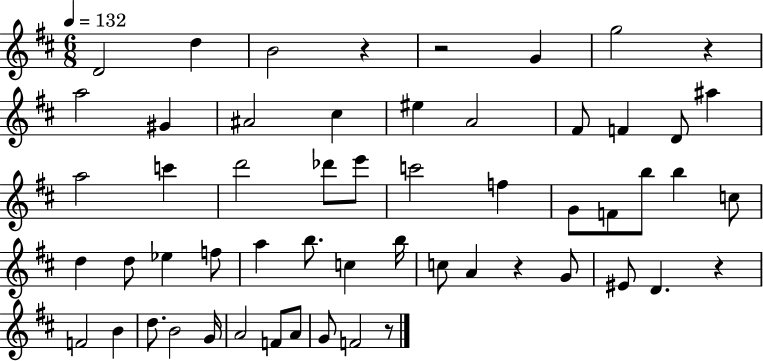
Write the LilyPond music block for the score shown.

{
  \clef treble
  \numericTimeSignature
  \time 6/8
  \key d \major
  \tempo 4 = 132
  d'2 d''4 | b'2 r4 | r2 g'4 | g''2 r4 | \break a''2 gis'4 | ais'2 cis''4 | eis''4 a'2 | fis'8 f'4 d'8 ais''4 | \break a''2 c'''4 | d'''2 des'''8 e'''8 | c'''2 f''4 | g'8 f'8 b''8 b''4 c''8 | \break d''4 d''8 ees''4 f''8 | a''4 b''8. c''4 b''16 | c''8 a'4 r4 g'8 | eis'8 d'4. r4 | \break f'2 b'4 | d''8. b'2 g'16 | a'2 f'8 a'8 | g'8 f'2 r8 | \break \bar "|."
}